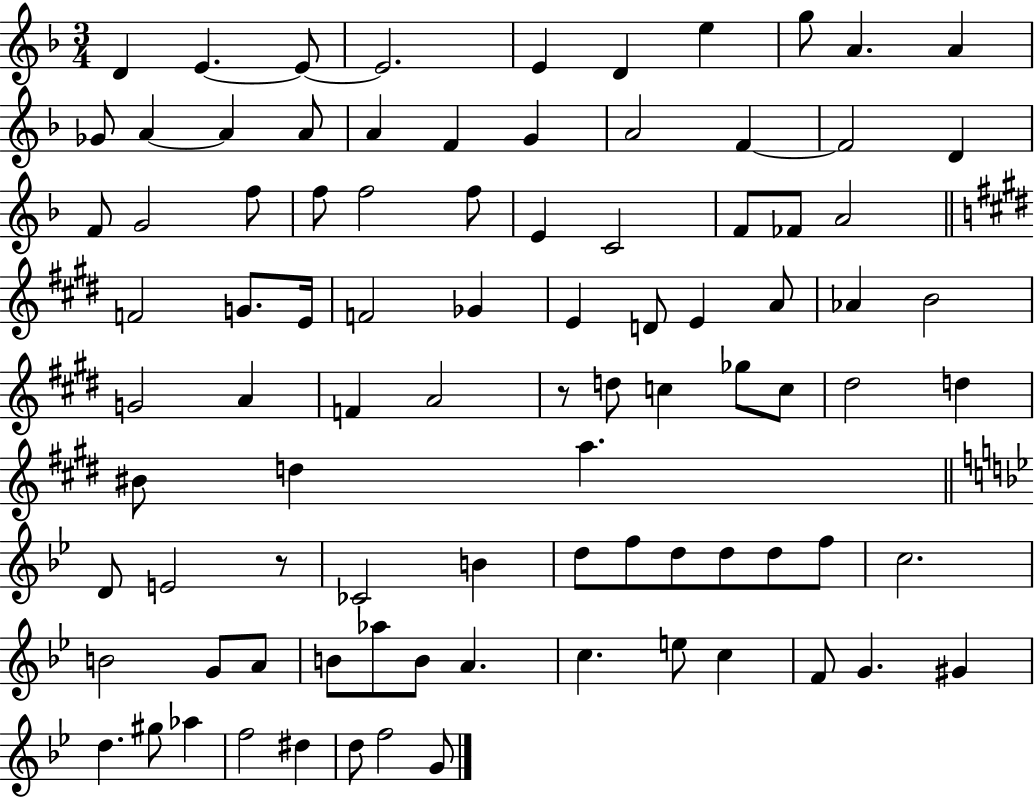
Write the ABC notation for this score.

X:1
T:
M:3/4
L:1/8
K:F
D2 E3- E- | E6 | E2 D2 e2 | g A3 A2 |
_G A2- A2 A | A2 F2 G2 | A4 F2- | F4 D2 |
F G4 f | f f4 f | E2 C4 | F _F A4 ||
K:E
=F4 =G3/2 E/2 | =F4 _G2 | E2 =D E2 A | _A2 B4 |
=G4 A2 | =F2 A4 | z =d =c2 _g =c | d4 =d2 |
^B =d2 a3 ||
K:Bb
D =E4 z | _C4 =B2 | d f d d d f | c6 |
=B4 G A | =B _a =B =A3 | c3 =e c2 | F G3 ^G2 |
d3 ^g _a2 | f4 ^d2 | d f4 G |]